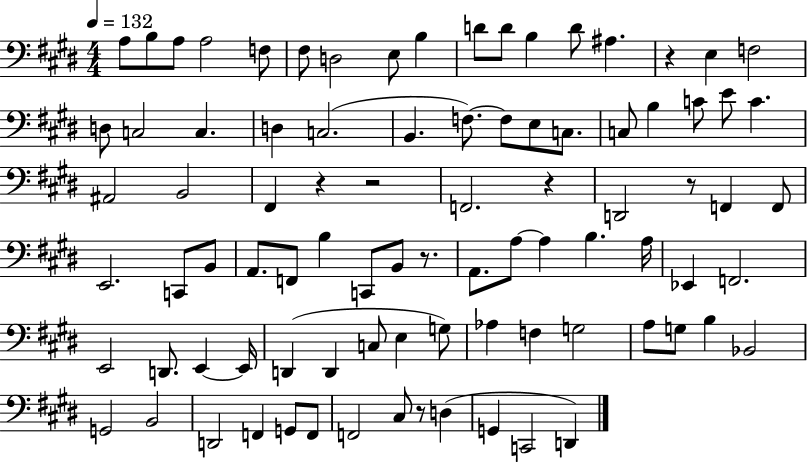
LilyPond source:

{
  \clef bass
  \numericTimeSignature
  \time 4/4
  \key e \major
  \tempo 4 = 132
  a8 b8 a8 a2 f8 | fis8 d2 e8 b4 | d'8 d'8 b4 d'8 ais4. | r4 e4 f2 | \break d8 c2 c4. | d4 c2.( | b,4. f8.~) f8 e8 c8. | c8 b4 c'8 e'8 c'4. | \break ais,2 b,2 | fis,4 r4 r2 | f,2. r4 | d,2 r8 f,4 f,8 | \break e,2. c,8 b,8 | a,8. f,8 b4 c,8 b,8 r8. | a,8. a8~ a4 b4. a16 | ees,4 f,2. | \break e,2 d,8. e,4~ e,16 | d,4( d,4 c8 e4 g8) | aes4 f4 g2 | a8 g8 b4 bes,2 | \break g,2 b,2 | d,2 f,4 g,8 f,8 | f,2 cis8 r8 d4( | g,4 c,2 d,4) | \break \bar "|."
}